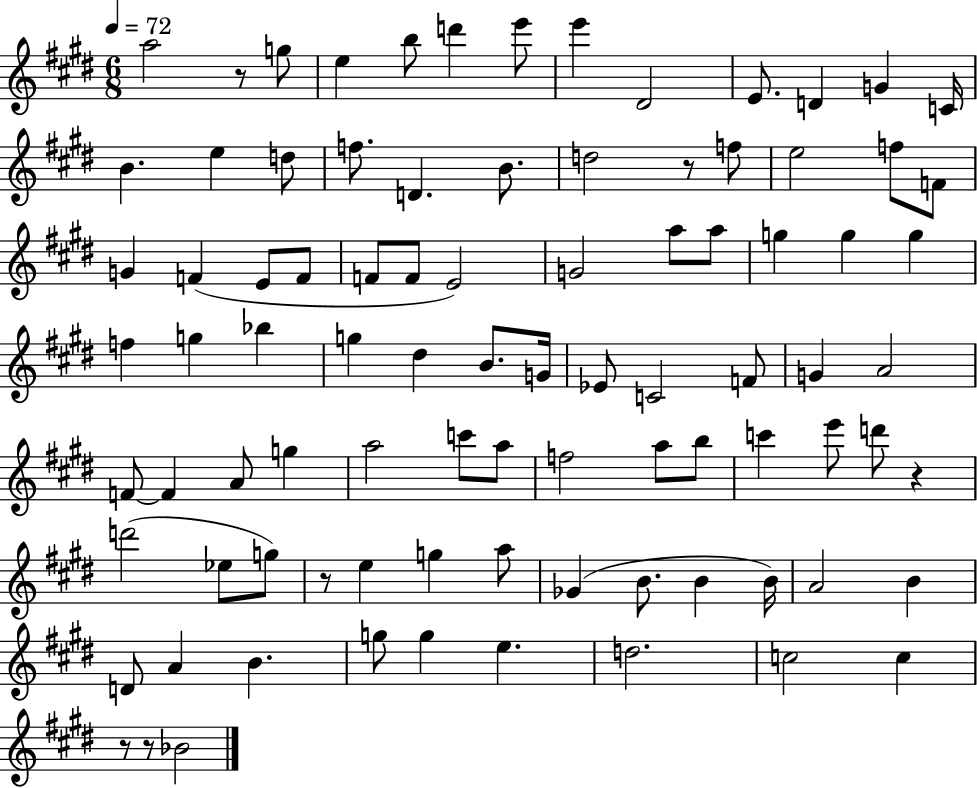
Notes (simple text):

A5/h R/e G5/e E5/q B5/e D6/q E6/e E6/q D#4/h E4/e. D4/q G4/q C4/s B4/q. E5/q D5/e F5/e. D4/q. B4/e. D5/h R/e F5/e E5/h F5/e F4/e G4/q F4/q E4/e F4/e F4/e F4/e E4/h G4/h A5/e A5/e G5/q G5/q G5/q F5/q G5/q Bb5/q G5/q D#5/q B4/e. G4/s Eb4/e C4/h F4/e G4/q A4/h F4/e F4/q A4/e G5/q A5/h C6/e A5/e F5/h A5/e B5/e C6/q E6/e D6/e R/q D6/h Eb5/e G5/e R/e E5/q G5/q A5/e Gb4/q B4/e. B4/q B4/s A4/h B4/q D4/e A4/q B4/q. G5/e G5/q E5/q. D5/h. C5/h C5/q R/e R/e Bb4/h